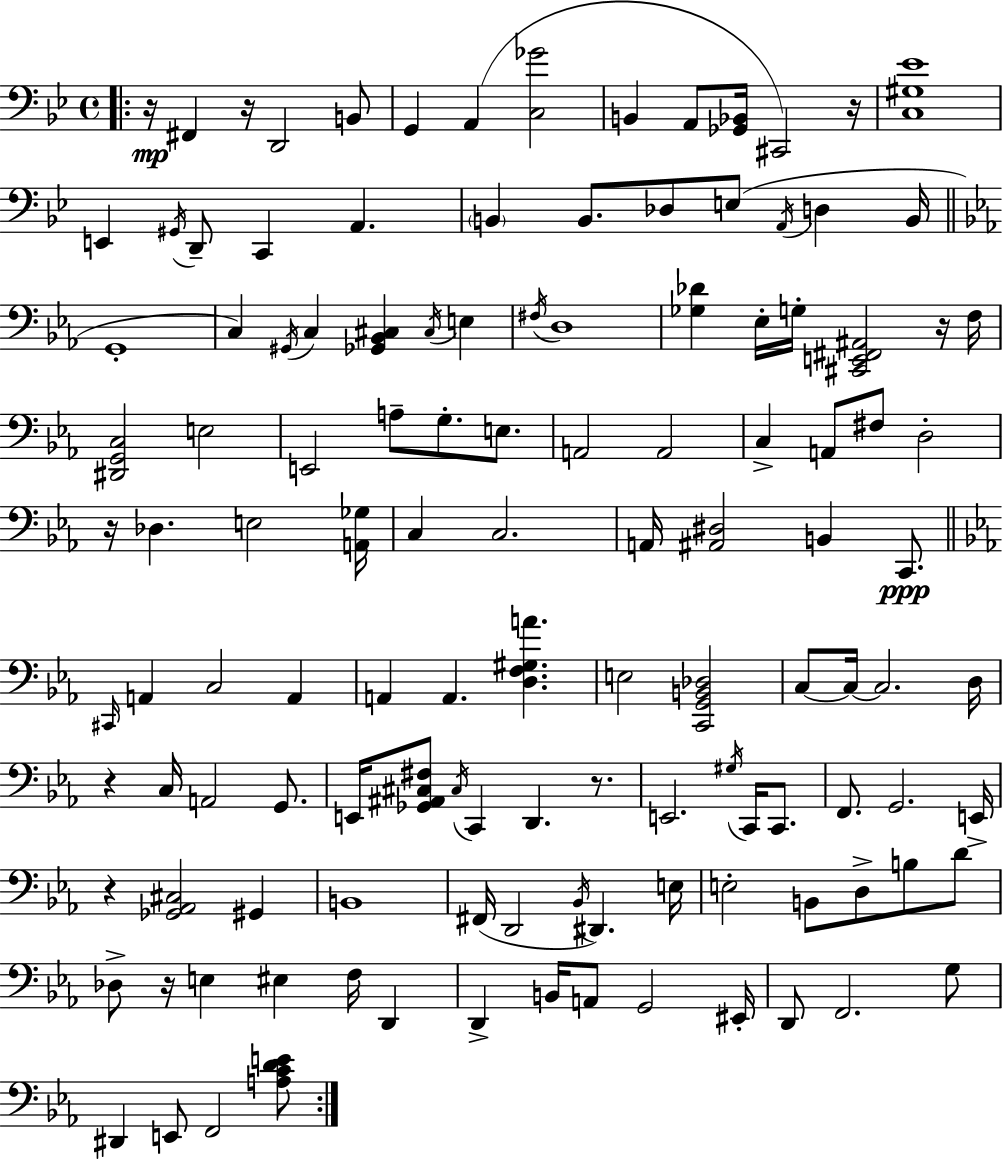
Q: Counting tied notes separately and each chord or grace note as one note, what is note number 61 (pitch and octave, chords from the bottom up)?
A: C3